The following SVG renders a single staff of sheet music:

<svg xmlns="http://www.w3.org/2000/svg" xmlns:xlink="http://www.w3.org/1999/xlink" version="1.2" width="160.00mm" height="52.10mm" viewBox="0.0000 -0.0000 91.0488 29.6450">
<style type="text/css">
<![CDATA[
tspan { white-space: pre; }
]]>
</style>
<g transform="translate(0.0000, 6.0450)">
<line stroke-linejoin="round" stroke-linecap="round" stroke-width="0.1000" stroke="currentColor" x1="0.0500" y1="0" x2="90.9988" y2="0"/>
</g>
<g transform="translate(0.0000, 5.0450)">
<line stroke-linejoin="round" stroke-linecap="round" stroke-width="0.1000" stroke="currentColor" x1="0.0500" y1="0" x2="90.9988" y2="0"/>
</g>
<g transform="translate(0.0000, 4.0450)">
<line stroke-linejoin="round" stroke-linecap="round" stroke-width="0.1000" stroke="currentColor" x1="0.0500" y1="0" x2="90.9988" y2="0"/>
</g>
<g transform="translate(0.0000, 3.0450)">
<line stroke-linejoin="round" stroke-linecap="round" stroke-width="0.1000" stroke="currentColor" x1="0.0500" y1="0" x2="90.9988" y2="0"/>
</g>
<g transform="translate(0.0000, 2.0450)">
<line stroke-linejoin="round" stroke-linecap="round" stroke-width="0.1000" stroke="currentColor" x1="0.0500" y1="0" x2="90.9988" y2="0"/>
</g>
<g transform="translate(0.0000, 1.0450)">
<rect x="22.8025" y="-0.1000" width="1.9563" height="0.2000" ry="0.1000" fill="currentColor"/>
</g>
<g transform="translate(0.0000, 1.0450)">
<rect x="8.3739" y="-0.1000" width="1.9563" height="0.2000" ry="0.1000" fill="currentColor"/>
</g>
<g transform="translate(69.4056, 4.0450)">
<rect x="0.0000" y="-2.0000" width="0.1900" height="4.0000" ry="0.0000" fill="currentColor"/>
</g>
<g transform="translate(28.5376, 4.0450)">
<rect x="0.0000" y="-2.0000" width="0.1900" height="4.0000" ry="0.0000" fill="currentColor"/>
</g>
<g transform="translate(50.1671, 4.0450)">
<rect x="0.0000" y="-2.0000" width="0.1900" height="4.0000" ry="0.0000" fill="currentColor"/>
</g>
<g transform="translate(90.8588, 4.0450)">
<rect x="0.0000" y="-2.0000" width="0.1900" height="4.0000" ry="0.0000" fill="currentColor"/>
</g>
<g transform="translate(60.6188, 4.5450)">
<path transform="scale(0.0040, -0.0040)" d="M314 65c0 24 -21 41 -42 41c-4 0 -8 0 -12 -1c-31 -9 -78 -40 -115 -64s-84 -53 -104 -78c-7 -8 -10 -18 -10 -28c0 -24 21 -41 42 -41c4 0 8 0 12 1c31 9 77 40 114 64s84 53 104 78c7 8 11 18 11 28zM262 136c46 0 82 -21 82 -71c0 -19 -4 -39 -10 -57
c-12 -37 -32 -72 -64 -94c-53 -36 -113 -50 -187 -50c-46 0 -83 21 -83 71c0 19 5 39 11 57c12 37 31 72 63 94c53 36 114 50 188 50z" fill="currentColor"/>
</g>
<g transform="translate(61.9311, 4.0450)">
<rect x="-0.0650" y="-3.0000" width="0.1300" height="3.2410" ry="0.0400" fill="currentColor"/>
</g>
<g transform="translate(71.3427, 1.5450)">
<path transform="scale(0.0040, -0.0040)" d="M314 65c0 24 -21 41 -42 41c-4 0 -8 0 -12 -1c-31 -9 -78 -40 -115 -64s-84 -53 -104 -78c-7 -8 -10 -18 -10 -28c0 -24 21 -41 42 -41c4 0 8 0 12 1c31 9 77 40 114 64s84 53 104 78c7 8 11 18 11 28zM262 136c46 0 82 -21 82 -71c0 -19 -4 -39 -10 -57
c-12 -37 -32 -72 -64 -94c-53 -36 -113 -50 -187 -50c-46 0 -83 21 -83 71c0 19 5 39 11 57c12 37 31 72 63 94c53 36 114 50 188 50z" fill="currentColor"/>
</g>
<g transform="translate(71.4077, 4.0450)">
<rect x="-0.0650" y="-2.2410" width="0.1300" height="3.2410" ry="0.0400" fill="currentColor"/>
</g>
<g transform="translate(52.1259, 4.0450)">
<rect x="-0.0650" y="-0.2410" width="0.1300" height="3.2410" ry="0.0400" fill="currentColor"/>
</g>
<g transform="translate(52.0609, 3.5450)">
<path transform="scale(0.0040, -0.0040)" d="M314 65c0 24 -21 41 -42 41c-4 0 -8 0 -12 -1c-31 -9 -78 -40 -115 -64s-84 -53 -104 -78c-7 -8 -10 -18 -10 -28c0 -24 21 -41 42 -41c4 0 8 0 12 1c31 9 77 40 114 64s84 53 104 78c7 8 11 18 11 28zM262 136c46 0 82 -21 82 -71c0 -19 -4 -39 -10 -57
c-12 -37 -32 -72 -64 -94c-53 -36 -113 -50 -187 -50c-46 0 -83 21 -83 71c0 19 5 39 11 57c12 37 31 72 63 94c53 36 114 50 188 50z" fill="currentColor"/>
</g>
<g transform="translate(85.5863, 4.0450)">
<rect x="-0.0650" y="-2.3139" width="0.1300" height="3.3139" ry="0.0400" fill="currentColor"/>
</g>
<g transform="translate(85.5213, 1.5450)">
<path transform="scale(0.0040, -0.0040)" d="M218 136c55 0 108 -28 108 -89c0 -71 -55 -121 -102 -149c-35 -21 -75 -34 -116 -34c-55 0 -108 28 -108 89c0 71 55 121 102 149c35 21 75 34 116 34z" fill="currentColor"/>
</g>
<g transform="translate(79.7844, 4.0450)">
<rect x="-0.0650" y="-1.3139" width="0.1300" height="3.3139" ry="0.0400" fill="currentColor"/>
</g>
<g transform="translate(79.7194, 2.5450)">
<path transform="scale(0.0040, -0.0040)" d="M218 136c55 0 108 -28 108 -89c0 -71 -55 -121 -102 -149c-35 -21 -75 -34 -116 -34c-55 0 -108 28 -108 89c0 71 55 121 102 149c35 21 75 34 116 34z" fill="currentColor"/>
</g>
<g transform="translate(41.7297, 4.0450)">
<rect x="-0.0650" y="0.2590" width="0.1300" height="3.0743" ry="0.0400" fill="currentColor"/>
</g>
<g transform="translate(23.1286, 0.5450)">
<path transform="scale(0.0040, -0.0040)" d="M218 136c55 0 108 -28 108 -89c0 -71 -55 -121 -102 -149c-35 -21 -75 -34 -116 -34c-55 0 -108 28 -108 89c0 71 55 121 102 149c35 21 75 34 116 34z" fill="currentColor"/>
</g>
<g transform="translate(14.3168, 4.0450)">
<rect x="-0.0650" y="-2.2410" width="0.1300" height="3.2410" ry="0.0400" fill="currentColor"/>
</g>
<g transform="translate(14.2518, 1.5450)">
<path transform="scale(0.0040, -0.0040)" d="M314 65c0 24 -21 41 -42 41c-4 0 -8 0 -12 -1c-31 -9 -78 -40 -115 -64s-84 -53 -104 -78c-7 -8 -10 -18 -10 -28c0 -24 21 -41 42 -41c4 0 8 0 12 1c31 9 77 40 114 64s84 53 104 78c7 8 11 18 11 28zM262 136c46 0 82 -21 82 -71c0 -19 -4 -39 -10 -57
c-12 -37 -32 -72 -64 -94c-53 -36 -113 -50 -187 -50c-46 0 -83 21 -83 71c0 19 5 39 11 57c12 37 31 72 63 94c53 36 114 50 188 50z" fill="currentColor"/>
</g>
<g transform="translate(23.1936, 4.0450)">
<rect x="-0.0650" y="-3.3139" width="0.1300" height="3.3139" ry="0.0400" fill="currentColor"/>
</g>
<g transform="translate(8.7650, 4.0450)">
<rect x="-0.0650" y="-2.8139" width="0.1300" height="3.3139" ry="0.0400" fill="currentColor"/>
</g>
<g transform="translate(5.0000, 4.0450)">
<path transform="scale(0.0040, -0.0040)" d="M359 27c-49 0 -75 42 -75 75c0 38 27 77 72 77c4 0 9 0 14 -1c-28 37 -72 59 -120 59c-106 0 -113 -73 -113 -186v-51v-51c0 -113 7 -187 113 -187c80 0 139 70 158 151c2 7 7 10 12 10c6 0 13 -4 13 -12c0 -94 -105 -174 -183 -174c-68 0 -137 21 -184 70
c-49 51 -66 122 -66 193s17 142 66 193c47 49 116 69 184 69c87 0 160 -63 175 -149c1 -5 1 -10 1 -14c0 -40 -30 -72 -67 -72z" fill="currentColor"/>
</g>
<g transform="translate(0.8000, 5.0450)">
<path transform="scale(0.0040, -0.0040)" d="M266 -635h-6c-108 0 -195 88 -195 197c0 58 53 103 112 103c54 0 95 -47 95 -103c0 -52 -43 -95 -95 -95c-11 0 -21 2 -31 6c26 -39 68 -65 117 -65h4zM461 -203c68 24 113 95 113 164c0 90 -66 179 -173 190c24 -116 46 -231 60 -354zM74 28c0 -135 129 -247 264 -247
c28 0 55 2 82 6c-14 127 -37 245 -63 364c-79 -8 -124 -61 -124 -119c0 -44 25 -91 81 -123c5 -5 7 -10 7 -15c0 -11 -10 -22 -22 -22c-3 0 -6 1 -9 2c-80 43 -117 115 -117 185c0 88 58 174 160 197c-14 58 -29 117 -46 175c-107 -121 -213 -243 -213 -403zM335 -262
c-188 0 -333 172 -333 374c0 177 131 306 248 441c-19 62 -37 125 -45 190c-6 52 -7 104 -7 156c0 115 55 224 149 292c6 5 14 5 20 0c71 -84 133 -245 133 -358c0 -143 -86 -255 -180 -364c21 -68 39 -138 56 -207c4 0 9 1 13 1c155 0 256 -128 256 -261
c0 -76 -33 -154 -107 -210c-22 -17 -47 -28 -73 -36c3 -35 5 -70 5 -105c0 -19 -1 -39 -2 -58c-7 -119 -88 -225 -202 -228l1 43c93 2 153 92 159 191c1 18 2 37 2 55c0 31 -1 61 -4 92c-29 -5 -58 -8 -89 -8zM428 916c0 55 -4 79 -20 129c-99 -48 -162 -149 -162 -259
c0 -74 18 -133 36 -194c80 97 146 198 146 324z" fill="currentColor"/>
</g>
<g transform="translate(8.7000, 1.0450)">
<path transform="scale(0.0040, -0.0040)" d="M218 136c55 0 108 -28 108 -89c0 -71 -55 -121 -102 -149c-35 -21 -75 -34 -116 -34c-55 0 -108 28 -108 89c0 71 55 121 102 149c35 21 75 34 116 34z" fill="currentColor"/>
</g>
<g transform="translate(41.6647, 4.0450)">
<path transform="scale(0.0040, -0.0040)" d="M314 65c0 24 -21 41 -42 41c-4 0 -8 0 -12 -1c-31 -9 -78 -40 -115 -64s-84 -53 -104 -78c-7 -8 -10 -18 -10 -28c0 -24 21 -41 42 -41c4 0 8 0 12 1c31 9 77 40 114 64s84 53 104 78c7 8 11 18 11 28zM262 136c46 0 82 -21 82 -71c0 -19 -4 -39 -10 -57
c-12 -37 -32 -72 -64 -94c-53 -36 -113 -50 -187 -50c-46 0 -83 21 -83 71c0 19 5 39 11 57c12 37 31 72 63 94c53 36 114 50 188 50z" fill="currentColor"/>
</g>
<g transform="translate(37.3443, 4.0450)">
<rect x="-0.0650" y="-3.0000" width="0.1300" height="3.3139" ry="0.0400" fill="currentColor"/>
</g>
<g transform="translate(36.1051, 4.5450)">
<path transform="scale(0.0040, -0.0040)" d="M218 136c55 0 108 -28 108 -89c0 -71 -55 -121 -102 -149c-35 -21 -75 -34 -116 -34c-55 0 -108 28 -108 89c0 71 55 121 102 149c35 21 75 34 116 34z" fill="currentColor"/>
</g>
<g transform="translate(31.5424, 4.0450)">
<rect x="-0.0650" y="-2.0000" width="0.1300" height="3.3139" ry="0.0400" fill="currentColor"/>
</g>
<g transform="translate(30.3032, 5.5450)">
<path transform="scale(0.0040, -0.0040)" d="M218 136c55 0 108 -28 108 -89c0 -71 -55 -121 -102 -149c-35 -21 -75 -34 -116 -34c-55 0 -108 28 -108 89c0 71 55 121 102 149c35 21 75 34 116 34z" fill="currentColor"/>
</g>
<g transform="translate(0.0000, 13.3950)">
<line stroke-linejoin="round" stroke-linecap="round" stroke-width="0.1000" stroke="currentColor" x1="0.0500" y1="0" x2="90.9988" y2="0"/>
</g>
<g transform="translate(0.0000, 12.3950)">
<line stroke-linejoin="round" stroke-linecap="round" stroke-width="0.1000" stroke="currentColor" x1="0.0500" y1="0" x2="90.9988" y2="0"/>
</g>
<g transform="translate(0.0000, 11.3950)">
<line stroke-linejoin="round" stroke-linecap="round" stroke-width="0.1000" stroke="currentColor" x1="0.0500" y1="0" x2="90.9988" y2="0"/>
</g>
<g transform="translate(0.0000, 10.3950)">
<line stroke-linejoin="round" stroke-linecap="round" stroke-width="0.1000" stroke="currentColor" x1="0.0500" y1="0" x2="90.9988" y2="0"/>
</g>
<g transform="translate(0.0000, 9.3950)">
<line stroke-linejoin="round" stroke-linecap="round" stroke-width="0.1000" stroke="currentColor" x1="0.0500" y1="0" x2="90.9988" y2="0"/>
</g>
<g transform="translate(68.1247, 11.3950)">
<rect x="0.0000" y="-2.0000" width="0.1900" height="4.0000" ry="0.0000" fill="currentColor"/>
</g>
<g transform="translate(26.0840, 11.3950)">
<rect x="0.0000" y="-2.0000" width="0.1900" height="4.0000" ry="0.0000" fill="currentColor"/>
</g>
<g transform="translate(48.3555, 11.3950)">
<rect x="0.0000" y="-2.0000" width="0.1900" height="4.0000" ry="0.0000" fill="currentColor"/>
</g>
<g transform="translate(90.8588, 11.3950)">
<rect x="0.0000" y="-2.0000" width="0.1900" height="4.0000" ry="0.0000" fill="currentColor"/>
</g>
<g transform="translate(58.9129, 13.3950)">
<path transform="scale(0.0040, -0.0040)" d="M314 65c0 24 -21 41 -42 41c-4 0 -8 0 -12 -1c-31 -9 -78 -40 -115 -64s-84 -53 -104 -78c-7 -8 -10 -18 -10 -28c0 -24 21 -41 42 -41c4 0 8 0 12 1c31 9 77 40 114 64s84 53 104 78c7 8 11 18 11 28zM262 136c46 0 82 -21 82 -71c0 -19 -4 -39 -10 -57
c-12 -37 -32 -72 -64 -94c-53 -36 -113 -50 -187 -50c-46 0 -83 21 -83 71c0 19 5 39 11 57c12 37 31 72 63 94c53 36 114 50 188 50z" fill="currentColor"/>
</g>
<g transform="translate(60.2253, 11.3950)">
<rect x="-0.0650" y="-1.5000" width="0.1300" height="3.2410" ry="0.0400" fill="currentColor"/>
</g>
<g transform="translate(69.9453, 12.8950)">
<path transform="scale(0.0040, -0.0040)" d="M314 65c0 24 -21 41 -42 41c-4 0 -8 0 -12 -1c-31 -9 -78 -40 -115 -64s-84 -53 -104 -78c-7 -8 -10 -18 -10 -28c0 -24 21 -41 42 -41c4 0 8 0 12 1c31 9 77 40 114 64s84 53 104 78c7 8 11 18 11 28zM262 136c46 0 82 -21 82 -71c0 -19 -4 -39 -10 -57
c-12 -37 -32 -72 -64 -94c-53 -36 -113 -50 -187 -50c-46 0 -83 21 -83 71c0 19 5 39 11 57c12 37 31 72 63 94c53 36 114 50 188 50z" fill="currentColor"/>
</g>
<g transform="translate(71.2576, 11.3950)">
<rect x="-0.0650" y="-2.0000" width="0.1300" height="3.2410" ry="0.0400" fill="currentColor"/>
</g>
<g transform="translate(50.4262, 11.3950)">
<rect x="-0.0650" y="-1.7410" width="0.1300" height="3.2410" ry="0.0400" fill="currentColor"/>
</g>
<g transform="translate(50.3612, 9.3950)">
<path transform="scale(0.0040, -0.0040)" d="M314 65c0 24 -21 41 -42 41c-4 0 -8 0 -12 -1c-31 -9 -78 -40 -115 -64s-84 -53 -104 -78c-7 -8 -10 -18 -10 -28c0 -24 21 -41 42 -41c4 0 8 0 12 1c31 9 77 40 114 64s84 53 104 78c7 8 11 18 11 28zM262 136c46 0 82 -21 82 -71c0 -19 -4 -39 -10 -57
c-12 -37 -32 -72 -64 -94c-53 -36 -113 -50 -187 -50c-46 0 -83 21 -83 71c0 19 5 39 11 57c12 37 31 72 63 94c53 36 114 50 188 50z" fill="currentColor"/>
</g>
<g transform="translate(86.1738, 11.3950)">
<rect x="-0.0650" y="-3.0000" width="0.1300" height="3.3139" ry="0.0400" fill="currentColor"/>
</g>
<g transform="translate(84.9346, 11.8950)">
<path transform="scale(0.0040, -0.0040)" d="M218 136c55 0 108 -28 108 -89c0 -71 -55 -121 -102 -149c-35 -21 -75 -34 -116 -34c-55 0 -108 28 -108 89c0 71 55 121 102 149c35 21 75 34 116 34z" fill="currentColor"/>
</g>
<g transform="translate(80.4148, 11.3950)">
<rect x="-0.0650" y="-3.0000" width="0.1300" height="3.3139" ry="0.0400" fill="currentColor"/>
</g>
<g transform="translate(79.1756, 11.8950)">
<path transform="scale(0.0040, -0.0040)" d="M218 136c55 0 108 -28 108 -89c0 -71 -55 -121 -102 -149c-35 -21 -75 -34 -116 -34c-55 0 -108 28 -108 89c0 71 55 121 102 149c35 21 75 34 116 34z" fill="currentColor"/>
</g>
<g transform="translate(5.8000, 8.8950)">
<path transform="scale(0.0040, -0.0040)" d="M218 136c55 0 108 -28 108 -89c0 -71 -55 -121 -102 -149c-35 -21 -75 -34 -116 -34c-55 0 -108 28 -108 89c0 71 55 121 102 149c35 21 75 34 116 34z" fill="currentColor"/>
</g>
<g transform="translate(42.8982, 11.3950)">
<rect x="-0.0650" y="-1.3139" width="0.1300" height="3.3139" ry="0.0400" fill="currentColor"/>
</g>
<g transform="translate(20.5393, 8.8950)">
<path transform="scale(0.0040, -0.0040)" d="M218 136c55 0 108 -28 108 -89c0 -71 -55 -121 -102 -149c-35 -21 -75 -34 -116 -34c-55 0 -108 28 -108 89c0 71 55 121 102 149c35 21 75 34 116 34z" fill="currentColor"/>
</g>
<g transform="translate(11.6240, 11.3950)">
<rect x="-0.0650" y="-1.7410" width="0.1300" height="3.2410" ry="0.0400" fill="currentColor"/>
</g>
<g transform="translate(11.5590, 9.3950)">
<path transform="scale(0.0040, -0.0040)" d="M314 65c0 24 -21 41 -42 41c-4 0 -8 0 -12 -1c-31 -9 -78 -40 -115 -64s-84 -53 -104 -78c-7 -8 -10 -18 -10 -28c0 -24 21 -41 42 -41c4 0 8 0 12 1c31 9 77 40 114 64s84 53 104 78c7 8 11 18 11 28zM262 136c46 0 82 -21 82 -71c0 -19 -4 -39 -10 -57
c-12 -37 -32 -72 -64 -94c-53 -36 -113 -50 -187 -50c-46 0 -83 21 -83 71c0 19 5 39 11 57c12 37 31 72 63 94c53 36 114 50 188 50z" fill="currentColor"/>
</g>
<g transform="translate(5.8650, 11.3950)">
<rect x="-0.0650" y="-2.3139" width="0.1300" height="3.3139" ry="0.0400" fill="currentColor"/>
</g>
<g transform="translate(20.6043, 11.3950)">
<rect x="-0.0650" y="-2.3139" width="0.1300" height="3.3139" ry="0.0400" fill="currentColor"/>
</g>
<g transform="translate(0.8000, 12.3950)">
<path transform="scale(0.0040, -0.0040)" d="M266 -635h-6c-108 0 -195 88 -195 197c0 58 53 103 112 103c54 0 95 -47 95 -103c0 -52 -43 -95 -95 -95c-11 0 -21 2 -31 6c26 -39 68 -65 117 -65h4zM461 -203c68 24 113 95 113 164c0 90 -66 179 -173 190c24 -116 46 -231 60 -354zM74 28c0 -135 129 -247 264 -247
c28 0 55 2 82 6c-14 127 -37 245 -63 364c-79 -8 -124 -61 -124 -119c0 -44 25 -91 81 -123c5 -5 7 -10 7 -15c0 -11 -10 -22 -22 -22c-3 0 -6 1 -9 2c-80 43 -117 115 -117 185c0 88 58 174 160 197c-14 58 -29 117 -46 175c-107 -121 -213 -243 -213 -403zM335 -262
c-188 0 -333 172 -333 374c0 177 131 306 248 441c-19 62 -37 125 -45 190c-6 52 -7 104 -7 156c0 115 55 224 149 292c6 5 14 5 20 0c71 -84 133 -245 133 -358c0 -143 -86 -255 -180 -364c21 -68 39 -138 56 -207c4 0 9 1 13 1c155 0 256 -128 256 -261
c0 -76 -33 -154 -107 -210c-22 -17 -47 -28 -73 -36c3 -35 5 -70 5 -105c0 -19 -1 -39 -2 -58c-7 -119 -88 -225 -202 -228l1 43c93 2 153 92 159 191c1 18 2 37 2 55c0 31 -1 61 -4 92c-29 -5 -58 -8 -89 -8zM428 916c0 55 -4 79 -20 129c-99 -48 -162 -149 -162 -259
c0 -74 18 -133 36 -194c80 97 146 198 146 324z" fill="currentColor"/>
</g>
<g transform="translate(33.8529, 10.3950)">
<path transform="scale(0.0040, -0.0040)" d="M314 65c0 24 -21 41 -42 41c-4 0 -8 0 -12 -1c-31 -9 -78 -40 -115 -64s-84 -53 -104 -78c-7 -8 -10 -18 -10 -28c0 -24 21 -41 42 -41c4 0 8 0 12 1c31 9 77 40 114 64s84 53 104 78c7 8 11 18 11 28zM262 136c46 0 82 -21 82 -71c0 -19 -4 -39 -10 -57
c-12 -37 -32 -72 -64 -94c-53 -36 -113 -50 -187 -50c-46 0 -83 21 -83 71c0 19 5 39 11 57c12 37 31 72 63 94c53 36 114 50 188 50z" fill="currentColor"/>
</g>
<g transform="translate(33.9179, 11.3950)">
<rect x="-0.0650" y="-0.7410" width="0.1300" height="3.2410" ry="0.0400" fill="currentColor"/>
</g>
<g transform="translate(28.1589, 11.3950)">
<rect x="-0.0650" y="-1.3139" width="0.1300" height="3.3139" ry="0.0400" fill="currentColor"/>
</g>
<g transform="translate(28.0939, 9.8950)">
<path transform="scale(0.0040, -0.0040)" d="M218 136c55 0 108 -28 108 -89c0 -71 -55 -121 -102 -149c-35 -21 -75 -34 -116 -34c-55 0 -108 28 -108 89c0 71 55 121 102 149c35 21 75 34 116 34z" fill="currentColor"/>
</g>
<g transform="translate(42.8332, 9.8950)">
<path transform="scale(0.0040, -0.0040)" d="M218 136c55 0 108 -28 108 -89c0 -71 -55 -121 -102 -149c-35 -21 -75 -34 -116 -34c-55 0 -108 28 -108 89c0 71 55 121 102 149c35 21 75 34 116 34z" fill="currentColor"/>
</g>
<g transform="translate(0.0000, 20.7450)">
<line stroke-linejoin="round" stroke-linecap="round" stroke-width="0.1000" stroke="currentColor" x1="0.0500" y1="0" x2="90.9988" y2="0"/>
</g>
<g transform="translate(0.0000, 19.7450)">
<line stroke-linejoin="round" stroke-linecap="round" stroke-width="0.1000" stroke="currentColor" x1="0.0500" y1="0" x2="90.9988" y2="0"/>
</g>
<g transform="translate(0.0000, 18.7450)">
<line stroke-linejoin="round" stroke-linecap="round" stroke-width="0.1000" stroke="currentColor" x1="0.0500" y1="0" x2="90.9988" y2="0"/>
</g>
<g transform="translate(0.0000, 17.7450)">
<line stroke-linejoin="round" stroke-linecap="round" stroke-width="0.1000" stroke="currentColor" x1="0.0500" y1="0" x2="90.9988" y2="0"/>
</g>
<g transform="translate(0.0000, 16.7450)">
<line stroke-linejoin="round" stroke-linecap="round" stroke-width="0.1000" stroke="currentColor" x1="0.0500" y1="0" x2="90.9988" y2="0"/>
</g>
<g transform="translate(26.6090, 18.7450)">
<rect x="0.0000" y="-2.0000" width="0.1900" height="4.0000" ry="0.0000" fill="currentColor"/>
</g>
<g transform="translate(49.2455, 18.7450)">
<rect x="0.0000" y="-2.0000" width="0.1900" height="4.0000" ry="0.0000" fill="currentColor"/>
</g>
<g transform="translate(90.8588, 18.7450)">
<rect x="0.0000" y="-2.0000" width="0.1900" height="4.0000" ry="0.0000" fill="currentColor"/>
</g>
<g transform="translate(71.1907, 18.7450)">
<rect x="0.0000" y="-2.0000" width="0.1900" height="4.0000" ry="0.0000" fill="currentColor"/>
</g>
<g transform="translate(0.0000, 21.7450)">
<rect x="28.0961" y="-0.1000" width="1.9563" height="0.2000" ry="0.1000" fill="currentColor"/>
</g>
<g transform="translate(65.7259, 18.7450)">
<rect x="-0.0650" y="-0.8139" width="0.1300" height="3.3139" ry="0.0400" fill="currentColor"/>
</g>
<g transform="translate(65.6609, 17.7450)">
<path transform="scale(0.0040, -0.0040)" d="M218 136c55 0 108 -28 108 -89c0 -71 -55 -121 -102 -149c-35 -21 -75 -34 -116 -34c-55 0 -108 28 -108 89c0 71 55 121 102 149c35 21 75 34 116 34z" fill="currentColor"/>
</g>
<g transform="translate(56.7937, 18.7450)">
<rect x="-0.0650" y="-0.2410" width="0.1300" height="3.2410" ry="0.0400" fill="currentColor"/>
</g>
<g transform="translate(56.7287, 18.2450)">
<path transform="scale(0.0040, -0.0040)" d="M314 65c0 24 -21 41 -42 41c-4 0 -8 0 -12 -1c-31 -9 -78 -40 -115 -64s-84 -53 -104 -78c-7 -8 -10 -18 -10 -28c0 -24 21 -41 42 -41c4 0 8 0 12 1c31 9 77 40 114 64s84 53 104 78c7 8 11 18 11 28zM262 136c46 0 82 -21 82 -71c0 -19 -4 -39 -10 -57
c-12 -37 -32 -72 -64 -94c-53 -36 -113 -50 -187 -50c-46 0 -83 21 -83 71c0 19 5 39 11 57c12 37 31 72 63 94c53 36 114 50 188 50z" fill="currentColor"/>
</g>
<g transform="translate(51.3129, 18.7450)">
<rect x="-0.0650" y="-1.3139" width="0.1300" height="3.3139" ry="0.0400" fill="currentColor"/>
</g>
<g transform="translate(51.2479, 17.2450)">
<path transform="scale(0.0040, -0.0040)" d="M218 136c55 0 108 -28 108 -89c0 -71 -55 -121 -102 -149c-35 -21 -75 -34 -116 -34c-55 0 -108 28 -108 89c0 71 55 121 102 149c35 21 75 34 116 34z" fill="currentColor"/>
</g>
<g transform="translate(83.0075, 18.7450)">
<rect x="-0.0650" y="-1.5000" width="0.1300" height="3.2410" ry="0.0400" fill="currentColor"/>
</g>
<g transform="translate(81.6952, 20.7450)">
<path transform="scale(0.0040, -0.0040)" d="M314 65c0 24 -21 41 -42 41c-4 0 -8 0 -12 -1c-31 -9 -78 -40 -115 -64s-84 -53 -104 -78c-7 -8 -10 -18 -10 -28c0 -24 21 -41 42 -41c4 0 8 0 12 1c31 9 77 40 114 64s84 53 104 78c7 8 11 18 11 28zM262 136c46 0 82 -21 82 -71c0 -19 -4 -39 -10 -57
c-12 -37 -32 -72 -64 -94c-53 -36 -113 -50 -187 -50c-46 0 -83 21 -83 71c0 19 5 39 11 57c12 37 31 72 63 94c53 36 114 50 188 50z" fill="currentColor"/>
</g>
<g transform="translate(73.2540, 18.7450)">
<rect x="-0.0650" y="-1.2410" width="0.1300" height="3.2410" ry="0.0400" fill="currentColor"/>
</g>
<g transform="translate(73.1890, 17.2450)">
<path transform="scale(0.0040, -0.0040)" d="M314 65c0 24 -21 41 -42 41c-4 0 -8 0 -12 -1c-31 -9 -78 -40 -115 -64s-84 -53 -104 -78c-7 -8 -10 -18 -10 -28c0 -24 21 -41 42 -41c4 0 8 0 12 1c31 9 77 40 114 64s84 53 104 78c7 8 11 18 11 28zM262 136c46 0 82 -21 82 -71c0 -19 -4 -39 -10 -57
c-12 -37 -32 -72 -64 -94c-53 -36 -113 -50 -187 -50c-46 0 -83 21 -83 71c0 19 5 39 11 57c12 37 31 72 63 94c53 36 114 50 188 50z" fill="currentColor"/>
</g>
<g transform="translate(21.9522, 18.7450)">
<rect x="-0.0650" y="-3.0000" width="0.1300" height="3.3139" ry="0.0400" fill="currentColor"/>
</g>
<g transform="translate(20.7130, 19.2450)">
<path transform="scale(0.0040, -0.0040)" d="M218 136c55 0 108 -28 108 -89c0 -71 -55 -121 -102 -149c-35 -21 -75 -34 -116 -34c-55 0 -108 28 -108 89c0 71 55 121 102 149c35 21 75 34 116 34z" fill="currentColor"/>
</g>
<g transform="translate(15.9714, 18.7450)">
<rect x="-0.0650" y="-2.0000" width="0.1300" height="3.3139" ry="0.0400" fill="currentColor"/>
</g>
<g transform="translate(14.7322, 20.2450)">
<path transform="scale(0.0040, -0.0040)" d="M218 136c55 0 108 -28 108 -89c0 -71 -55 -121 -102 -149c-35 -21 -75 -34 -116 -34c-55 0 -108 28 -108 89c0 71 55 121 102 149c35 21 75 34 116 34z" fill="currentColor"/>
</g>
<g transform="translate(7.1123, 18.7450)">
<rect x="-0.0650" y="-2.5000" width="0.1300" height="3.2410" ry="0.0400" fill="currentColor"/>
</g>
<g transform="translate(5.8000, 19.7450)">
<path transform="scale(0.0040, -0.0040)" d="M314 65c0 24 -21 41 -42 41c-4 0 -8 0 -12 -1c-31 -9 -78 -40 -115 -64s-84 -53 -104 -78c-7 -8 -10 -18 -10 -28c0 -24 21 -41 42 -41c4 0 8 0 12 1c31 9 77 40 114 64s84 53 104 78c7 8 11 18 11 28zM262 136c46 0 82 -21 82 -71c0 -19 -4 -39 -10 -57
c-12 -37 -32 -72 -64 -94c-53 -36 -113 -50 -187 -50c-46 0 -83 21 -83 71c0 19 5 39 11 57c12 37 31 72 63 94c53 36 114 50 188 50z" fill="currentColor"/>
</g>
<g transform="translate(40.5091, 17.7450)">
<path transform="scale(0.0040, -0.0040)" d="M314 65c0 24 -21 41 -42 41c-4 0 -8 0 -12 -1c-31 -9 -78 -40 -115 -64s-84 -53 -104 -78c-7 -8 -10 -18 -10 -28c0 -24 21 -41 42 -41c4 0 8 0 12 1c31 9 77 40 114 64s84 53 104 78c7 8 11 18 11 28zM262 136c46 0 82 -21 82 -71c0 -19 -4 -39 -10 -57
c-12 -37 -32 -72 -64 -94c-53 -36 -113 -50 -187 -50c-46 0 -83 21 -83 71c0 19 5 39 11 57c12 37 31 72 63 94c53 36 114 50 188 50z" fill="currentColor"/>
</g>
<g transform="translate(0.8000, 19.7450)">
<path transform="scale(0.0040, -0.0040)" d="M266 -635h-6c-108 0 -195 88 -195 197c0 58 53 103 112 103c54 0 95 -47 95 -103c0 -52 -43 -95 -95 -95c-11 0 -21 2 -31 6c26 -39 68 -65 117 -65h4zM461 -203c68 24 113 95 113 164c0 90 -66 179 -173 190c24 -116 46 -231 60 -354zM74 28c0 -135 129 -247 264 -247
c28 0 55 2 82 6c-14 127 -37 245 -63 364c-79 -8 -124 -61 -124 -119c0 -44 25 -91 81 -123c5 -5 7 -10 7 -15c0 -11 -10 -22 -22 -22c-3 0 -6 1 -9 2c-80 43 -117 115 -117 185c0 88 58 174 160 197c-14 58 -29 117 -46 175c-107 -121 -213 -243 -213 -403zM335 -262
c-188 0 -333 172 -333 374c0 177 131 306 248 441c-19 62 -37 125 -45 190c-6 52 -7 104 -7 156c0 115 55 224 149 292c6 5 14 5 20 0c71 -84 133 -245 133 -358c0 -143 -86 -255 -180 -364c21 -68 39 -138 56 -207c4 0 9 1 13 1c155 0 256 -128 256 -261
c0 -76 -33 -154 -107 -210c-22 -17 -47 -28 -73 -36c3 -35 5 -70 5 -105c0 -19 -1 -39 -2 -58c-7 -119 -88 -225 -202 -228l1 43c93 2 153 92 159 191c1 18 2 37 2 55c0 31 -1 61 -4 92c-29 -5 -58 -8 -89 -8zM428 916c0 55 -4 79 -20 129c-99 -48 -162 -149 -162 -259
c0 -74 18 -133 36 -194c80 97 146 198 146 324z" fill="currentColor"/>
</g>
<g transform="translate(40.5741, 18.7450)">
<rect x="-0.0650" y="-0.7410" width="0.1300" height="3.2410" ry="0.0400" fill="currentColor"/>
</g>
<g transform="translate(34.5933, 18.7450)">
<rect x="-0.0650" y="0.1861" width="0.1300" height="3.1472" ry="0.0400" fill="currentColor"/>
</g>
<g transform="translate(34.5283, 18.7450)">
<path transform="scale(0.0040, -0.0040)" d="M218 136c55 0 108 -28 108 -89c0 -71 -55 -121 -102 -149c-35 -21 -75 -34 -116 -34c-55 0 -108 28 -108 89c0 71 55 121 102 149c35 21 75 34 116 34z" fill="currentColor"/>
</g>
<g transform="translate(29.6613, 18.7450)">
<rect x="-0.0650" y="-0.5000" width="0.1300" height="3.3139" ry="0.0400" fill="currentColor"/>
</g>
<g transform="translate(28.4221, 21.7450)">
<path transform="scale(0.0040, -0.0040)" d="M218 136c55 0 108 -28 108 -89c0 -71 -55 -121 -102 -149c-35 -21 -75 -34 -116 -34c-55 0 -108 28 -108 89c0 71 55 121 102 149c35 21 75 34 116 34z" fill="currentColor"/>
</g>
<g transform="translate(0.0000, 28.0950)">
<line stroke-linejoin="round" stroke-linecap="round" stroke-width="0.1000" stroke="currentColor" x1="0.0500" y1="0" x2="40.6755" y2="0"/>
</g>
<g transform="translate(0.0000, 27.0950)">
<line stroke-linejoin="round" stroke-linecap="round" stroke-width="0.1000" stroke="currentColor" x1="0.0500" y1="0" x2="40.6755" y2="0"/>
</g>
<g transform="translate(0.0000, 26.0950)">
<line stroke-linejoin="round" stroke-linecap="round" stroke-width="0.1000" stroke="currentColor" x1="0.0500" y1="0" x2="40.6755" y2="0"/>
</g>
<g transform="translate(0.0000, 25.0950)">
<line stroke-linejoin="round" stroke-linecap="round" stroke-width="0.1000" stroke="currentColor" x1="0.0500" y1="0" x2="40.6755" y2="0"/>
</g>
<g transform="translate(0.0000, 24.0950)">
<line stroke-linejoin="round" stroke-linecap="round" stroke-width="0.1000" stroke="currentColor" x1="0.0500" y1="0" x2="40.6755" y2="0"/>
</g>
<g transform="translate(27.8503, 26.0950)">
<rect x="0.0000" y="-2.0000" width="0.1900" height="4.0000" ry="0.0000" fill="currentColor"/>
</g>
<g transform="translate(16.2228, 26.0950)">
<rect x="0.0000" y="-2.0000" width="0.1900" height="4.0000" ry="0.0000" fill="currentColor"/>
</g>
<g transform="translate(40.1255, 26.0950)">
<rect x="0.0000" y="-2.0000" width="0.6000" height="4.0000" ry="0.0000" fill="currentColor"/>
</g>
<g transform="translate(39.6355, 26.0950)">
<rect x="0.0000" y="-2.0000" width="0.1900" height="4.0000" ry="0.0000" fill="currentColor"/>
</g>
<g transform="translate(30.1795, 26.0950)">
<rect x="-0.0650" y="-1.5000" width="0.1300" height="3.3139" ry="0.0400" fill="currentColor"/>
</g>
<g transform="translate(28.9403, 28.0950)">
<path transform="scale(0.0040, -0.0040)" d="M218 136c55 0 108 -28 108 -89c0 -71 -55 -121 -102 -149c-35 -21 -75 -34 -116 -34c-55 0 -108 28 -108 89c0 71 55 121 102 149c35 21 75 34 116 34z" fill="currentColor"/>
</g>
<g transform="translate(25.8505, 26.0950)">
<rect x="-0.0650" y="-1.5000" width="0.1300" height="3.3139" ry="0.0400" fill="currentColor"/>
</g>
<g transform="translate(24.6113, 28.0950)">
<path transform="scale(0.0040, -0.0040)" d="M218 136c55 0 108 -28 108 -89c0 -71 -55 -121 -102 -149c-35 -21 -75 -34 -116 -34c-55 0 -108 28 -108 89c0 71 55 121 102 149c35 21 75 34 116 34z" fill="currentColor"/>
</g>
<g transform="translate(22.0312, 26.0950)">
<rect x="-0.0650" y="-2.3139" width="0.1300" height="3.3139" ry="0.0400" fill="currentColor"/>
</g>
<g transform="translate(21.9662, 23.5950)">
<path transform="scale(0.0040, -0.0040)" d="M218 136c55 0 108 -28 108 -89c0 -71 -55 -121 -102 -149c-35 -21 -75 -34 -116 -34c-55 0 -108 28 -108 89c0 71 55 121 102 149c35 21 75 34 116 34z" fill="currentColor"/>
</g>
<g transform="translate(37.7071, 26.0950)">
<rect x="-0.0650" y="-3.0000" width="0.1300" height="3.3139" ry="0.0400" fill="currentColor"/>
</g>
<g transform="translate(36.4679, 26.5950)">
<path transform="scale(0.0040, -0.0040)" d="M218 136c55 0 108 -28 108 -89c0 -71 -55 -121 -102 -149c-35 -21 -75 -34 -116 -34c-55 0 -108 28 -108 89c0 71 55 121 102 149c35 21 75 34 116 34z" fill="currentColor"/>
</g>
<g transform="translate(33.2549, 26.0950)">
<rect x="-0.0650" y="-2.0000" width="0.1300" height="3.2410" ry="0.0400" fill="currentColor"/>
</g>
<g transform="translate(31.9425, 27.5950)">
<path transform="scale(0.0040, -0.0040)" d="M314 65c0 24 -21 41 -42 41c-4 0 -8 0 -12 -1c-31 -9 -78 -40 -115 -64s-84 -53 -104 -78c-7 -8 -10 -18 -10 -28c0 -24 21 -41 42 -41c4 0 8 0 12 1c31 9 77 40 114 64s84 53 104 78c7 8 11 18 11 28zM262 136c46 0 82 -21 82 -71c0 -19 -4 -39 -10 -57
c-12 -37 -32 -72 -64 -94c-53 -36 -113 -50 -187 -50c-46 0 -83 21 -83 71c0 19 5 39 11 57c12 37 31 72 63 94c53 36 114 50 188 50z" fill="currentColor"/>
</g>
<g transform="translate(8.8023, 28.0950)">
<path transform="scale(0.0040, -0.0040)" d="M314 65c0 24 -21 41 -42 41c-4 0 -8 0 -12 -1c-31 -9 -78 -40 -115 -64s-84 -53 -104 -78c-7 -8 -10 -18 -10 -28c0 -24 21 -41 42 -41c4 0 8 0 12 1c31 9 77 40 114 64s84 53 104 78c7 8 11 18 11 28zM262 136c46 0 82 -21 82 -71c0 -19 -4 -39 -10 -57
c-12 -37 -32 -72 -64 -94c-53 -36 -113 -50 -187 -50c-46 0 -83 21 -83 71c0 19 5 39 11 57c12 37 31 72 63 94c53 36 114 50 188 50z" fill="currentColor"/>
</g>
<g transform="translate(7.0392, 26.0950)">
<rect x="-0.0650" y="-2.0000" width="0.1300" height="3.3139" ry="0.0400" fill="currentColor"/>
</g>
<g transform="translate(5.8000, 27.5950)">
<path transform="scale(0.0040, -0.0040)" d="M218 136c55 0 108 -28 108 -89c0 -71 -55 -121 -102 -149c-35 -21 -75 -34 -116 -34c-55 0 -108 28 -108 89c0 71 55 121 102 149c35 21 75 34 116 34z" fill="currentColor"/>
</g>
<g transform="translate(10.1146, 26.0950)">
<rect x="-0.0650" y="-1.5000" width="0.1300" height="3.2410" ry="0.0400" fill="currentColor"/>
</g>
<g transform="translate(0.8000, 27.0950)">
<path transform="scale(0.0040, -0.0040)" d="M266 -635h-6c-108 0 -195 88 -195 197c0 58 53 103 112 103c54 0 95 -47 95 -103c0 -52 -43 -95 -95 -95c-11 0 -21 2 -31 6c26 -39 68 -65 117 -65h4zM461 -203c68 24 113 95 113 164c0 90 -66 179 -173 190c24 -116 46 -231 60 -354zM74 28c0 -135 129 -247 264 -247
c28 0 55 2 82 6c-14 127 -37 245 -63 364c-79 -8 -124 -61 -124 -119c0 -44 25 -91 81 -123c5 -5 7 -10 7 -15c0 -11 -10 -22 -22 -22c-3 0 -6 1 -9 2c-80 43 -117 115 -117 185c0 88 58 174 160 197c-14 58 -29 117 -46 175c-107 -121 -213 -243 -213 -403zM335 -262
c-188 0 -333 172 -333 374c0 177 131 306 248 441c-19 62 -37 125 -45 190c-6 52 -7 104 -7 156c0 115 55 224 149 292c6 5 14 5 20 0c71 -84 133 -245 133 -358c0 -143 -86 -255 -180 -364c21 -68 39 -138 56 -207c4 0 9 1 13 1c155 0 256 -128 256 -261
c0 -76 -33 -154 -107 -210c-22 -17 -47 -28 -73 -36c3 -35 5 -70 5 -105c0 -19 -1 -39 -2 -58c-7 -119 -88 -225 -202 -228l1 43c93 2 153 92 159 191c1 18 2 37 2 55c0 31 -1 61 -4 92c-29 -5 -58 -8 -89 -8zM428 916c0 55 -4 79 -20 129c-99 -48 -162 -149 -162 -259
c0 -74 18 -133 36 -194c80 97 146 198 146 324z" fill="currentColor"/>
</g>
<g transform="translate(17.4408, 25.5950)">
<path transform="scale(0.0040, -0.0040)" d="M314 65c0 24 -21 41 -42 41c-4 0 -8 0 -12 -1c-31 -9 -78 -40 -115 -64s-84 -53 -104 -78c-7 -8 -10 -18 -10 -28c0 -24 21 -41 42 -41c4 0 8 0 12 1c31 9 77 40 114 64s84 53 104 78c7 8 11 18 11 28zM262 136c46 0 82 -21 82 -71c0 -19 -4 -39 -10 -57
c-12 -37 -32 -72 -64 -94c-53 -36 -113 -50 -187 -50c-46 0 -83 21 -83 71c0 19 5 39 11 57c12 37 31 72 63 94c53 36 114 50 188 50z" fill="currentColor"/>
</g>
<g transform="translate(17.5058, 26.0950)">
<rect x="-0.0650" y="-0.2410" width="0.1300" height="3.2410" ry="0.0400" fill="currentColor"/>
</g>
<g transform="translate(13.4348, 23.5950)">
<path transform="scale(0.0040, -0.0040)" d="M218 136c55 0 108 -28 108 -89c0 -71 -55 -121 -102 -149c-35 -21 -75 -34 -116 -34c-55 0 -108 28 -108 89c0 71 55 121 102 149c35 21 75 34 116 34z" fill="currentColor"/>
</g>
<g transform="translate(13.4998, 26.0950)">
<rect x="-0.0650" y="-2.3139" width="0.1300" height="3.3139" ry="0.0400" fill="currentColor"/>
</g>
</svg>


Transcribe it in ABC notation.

X:1
T:
M:C
L:1/8
K:C
a2 g4 b2 | F2 A2 B4 | c4 A4 | g4 e2 g2 |
g2 f4 g2 | e2 d4 e2 | f4 E4 | F4 A2 A2 |
G4 F2 A2 | C2 B2 d4 | e2 c4 d2 | e4 E4 |
F2 E4 g2 | c4 g2 E2 | E2 F4 A2 |]